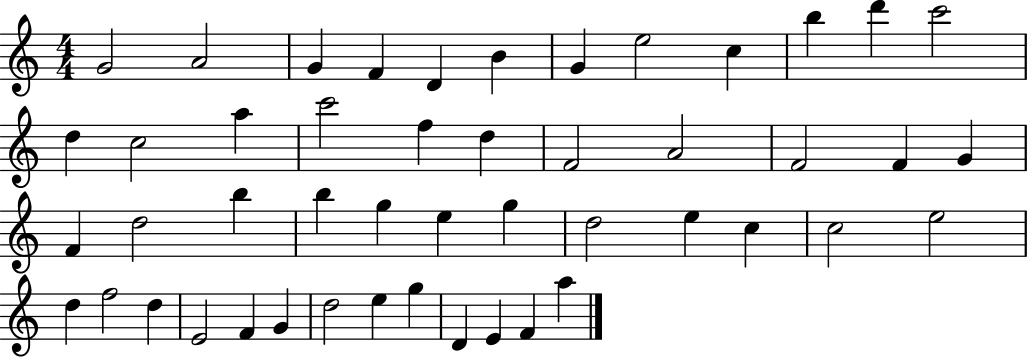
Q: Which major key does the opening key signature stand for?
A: C major